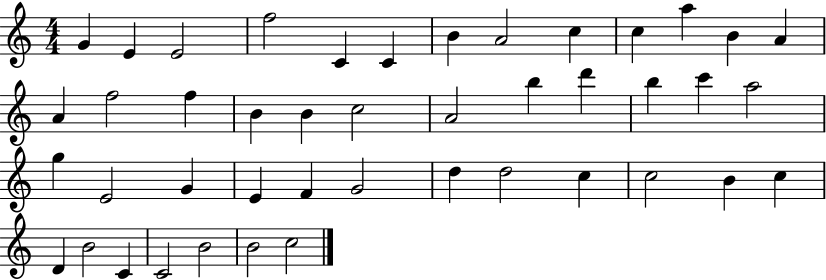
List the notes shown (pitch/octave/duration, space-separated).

G4/q E4/q E4/h F5/h C4/q C4/q B4/q A4/h C5/q C5/q A5/q B4/q A4/q A4/q F5/h F5/q B4/q B4/q C5/h A4/h B5/q D6/q B5/q C6/q A5/h G5/q E4/h G4/q E4/q F4/q G4/h D5/q D5/h C5/q C5/h B4/q C5/q D4/q B4/h C4/q C4/h B4/h B4/h C5/h